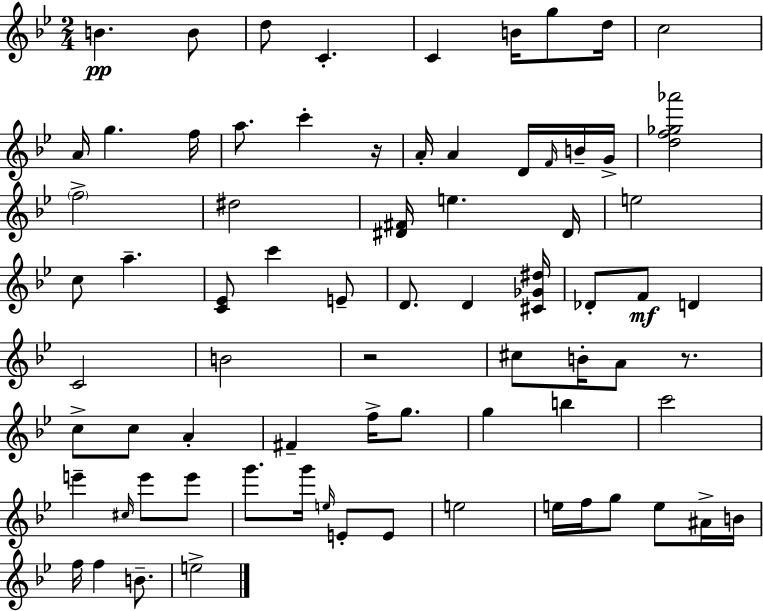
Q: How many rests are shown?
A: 3